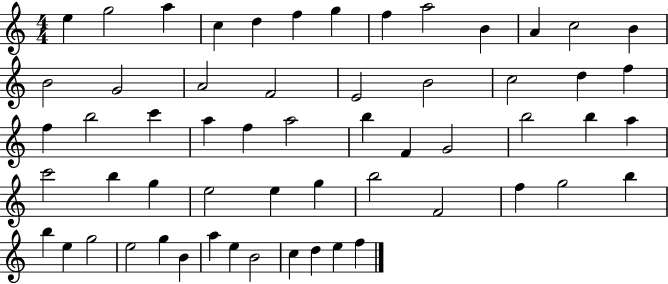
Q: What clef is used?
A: treble